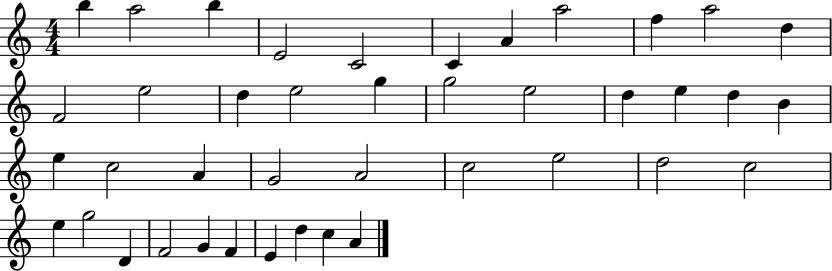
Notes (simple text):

B5/q A5/h B5/q E4/h C4/h C4/q A4/q A5/h F5/q A5/h D5/q F4/h E5/h D5/q E5/h G5/q G5/h E5/h D5/q E5/q D5/q B4/q E5/q C5/h A4/q G4/h A4/h C5/h E5/h D5/h C5/h E5/q G5/h D4/q F4/h G4/q F4/q E4/q D5/q C5/q A4/q